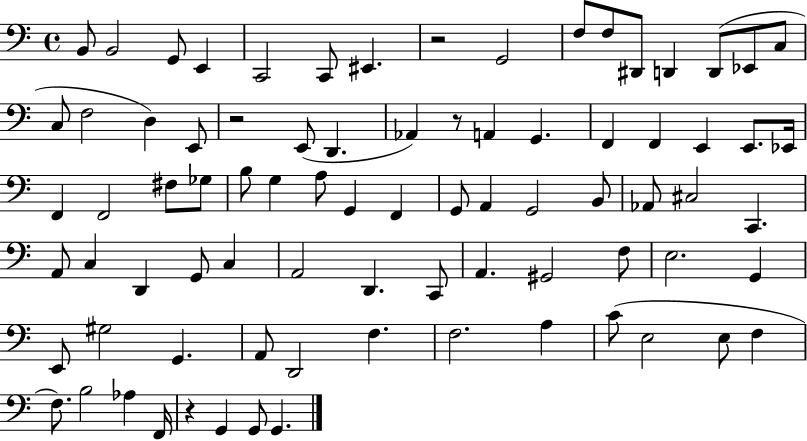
X:1
T:
M:C
L:1/8
K:C clef=bass
B,, B,,4 G,, E,,2 | C,,4 C,, ^E,,3 | z4 G,,4 | F, F, ^D,, =D,,2 (=D,, _E,, C, |
C, F,4 D,2) E,, | z4 (E,, D,,3 | _A,,2) z =A,,2 G,,3 | F,,2 F,,2 E,,2 E,,3/2 _E,,/2 |
F,,2 F,,4 ^F, _G, | B, G,2 A, G,,2 F,,2 | G,, A,,2 G,,4 B,, | _A,, ^C,4 =C,,3 |
A,, C,2 D,,2 G,, C,2 | A,,4 D,,3 C,, | A,,3 ^G,,4 F, | E,6 G,,2 |
E,, ^G,4 =G,,3 | A,, D,,4 F,3 | F,6 A,2 | (C E,4 E, F,2 |
F,3/2) B,4 _A,2 F,,/2 | z2 G,,2 G,, G,,3 |]